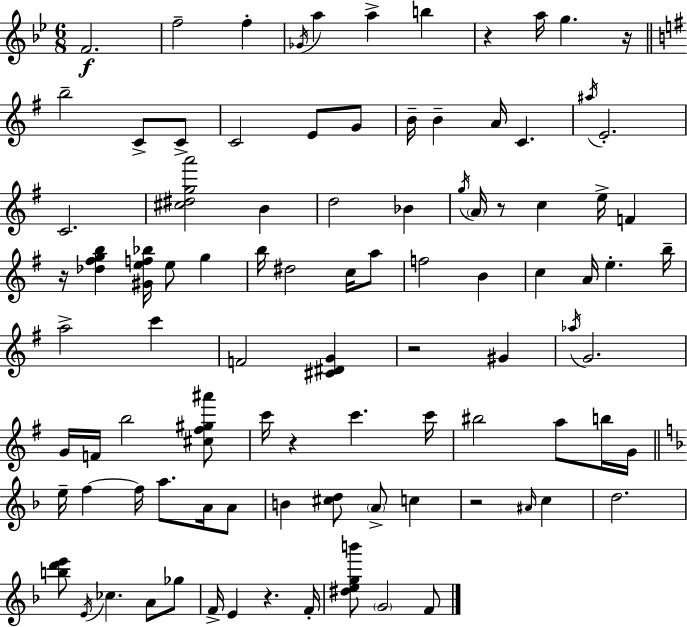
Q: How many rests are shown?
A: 8